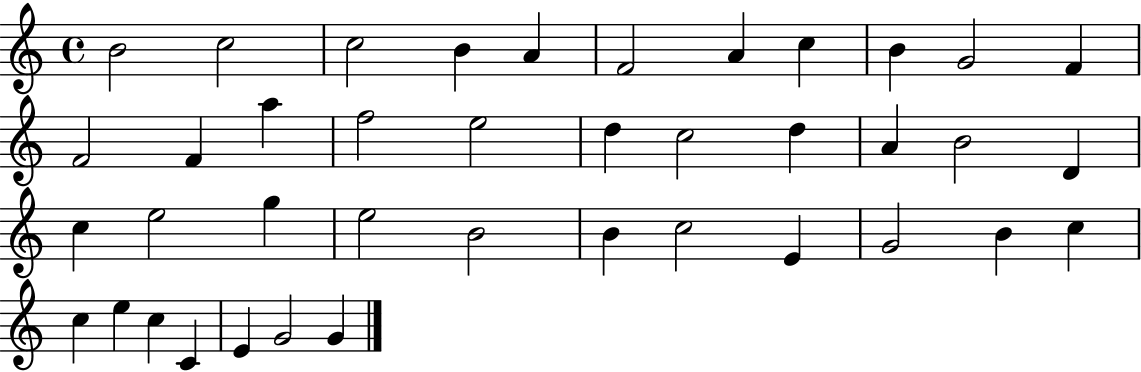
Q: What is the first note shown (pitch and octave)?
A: B4